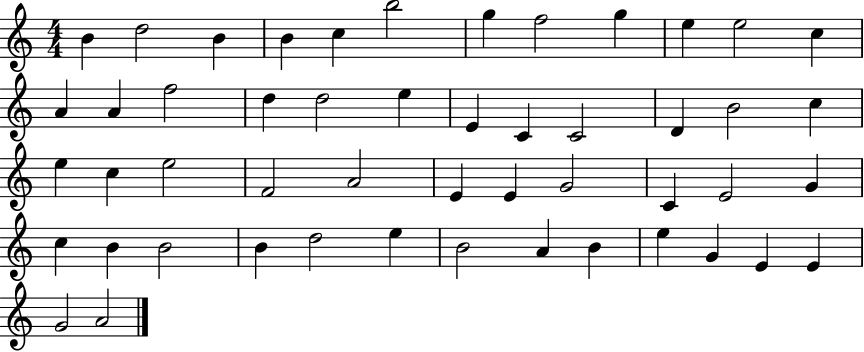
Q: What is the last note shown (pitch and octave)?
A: A4